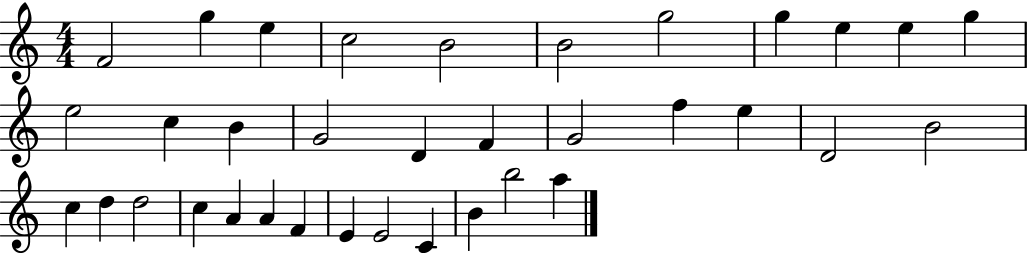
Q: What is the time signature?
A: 4/4